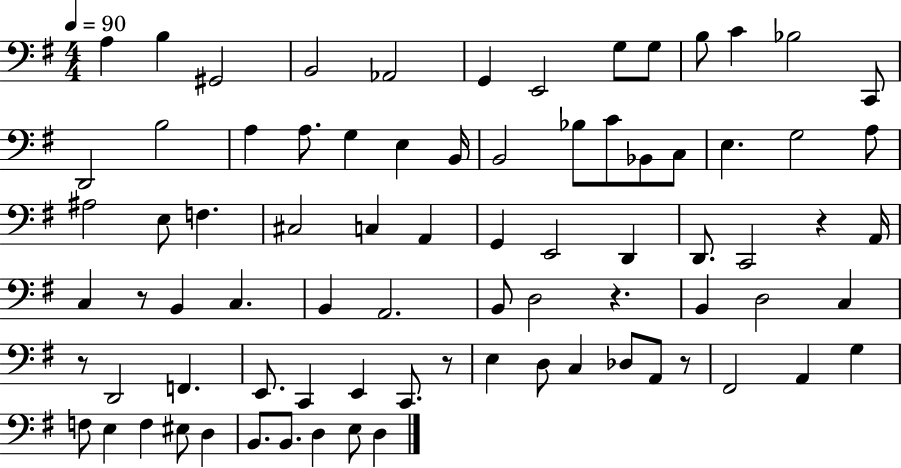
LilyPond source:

{
  \clef bass
  \numericTimeSignature
  \time 4/4
  \key g \major
  \tempo 4 = 90
  a4 b4 gis,2 | b,2 aes,2 | g,4 e,2 g8 g8 | b8 c'4 bes2 c,8 | \break d,2 b2 | a4 a8. g4 e4 b,16 | b,2 bes8 c'8 bes,8 c8 | e4. g2 a8 | \break ais2 e8 f4. | cis2 c4 a,4 | g,4 e,2 d,4 | d,8. c,2 r4 a,16 | \break c4 r8 b,4 c4. | b,4 a,2. | b,8 d2 r4. | b,4 d2 c4 | \break r8 d,2 f,4. | e,8. c,4 e,4 c,8. r8 | e4 d8 c4 des8 a,8 r8 | fis,2 a,4 g4 | \break f8 e4 f4 eis8 d4 | b,8. b,8. d4 e8 d4 | \bar "|."
}